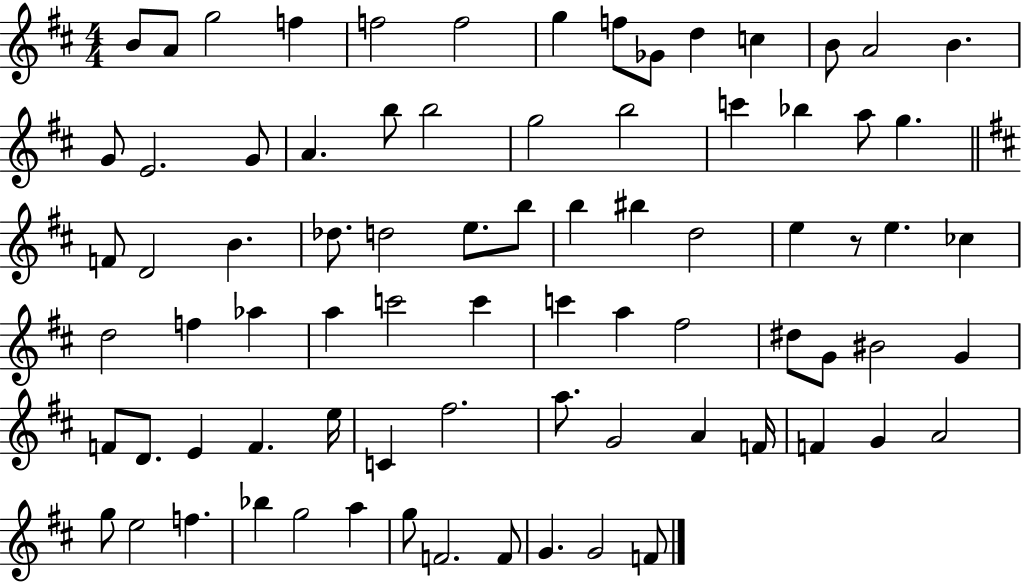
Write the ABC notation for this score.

X:1
T:
M:4/4
L:1/8
K:D
B A g4 =f2 | =f4 =f4 | g2 =f _G d2 =c2 | B A4 B3 |
G E6 G | A3 b b4 | g4 b4 | =c'2 _b2 a g3 ||
K:D
=F D4 B3 | _d3/2 =d4 e3/2 b | b2 ^b2 d4 | e2 z e3 _c2 |
d4 =f2 _a2 | a2 =c'4 =c'2 | =c'2 a2 f4 | ^d G ^B4 G2 |
=F D3/2 E2 =F3 e/2 | =C2 f6 | a3/2 G4 A2 =F/2 | =F2 G2 A4 |
g e4 =f3 | _b2 g4 a2 | g =F6 =F | G3 G4 =F |]